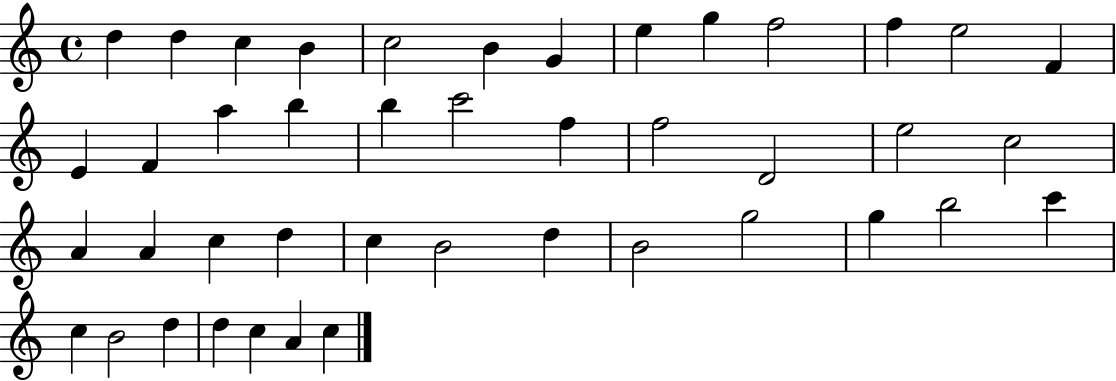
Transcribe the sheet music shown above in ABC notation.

X:1
T:
M:C
L:1/8
K:C
d2 d2 c2 B2 | c4 B2 G2 | e2 g2 f4 | f2 e4 F2 |
E2 F2 a2 b2 | b2 c'4 f2 | f4 D4 | e4 c4 |
A2 A2 c2 d2 | c2 B4 d2 | B4 g4 | g2 b4 c'2 |
c2 B4 d2 | d2 c2 A2 c2 |]